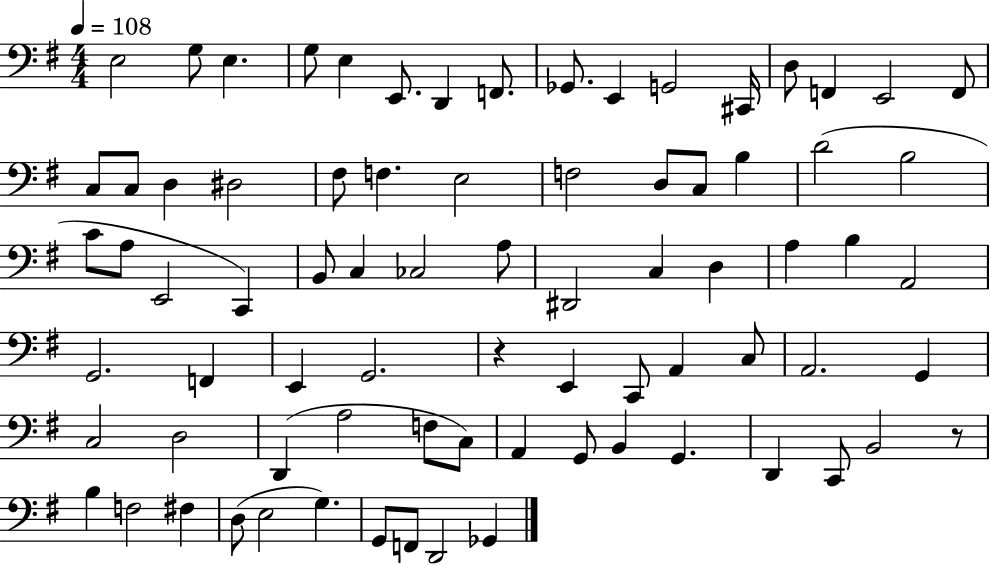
{
  \clef bass
  \numericTimeSignature
  \time 4/4
  \key g \major
  \tempo 4 = 108
  e2 g8 e4. | g8 e4 e,8. d,4 f,8. | ges,8. e,4 g,2 cis,16 | d8 f,4 e,2 f,8 | \break c8 c8 d4 dis2 | fis8 f4. e2 | f2 d8 c8 b4 | d'2( b2 | \break c'8 a8 e,2 c,4) | b,8 c4 ces2 a8 | dis,2 c4 d4 | a4 b4 a,2 | \break g,2. f,4 | e,4 g,2. | r4 e,4 c,8 a,4 c8 | a,2. g,4 | \break c2 d2 | d,4( a2 f8 c8) | a,4 g,8 b,4 g,4. | d,4 c,8 b,2 r8 | \break b4 f2 fis4 | d8( e2 g4.) | g,8 f,8 d,2 ges,4 | \bar "|."
}